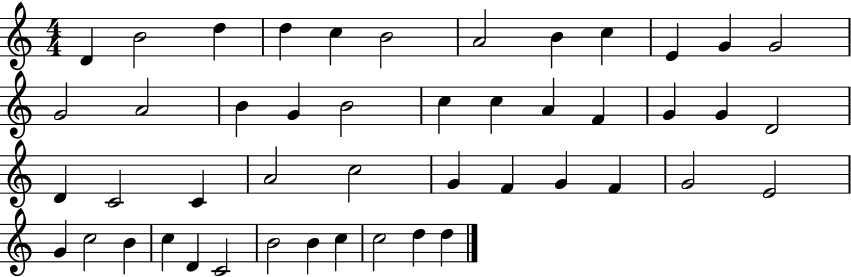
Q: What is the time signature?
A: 4/4